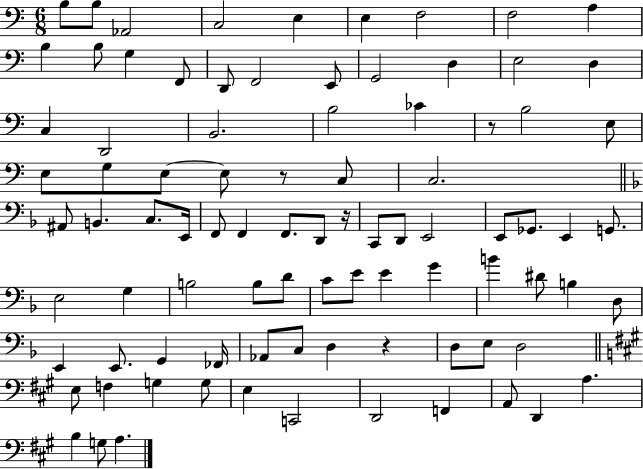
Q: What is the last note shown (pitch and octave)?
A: A3